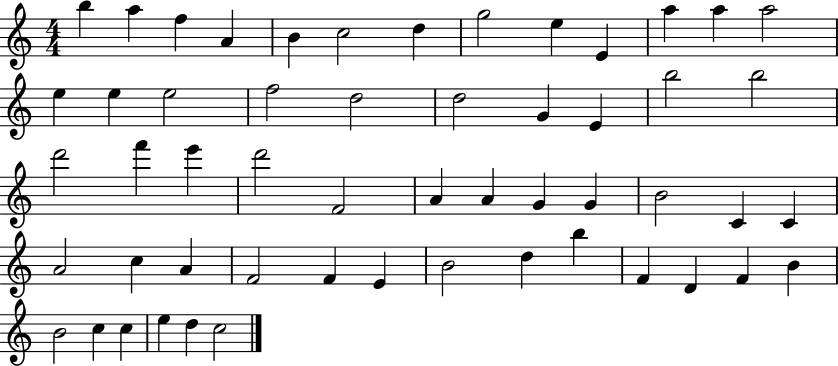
{
  \clef treble
  \numericTimeSignature
  \time 4/4
  \key c \major
  b''4 a''4 f''4 a'4 | b'4 c''2 d''4 | g''2 e''4 e'4 | a''4 a''4 a''2 | \break e''4 e''4 e''2 | f''2 d''2 | d''2 g'4 e'4 | b''2 b''2 | \break d'''2 f'''4 e'''4 | d'''2 f'2 | a'4 a'4 g'4 g'4 | b'2 c'4 c'4 | \break a'2 c''4 a'4 | f'2 f'4 e'4 | b'2 d''4 b''4 | f'4 d'4 f'4 b'4 | \break b'2 c''4 c''4 | e''4 d''4 c''2 | \bar "|."
}